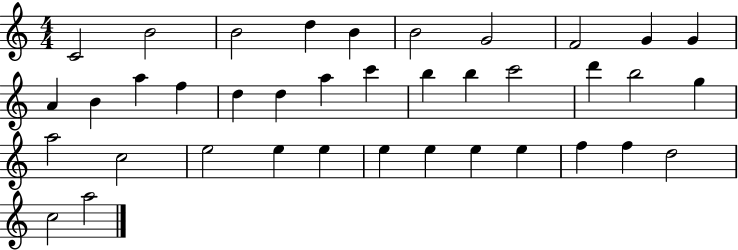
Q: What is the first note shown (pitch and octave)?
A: C4